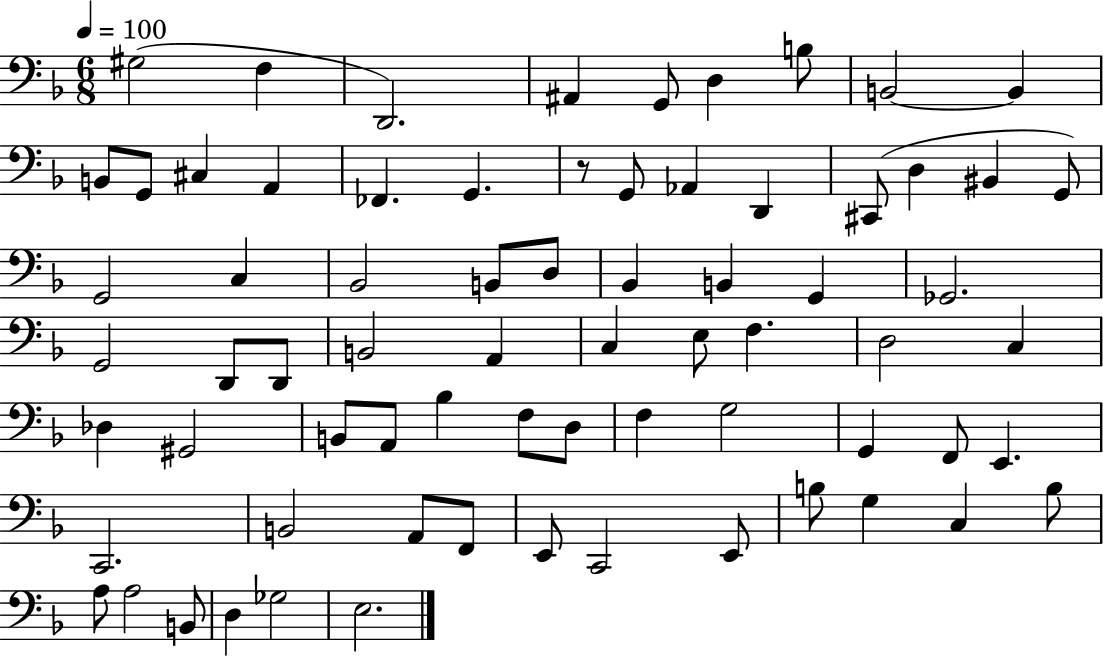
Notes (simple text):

G#3/h F3/q D2/h. A#2/q G2/e D3/q B3/e B2/h B2/q B2/e G2/e C#3/q A2/q Fb2/q. G2/q. R/e G2/e Ab2/q D2/q C#2/e D3/q B#2/q G2/e G2/h C3/q Bb2/h B2/e D3/e Bb2/q B2/q G2/q Gb2/h. G2/h D2/e D2/e B2/h A2/q C3/q E3/e F3/q. D3/h C3/q Db3/q G#2/h B2/e A2/e Bb3/q F3/e D3/e F3/q G3/h G2/q F2/e E2/q. C2/h. B2/h A2/e F2/e E2/e C2/h E2/e B3/e G3/q C3/q B3/e A3/e A3/h B2/e D3/q Gb3/h E3/h.